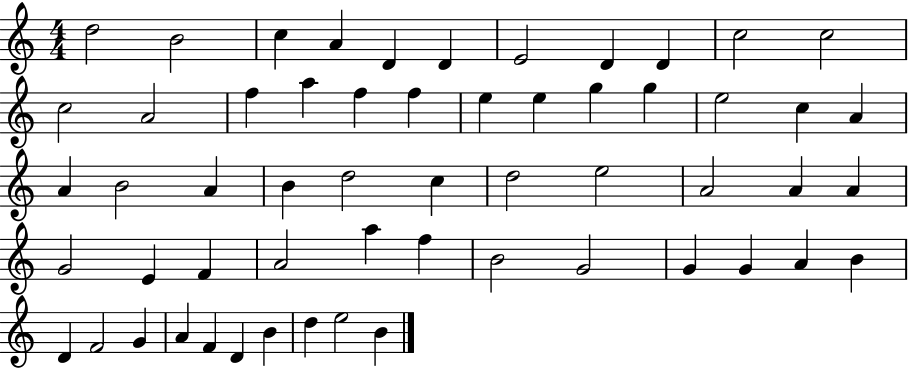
{
  \clef treble
  \numericTimeSignature
  \time 4/4
  \key c \major
  d''2 b'2 | c''4 a'4 d'4 d'4 | e'2 d'4 d'4 | c''2 c''2 | \break c''2 a'2 | f''4 a''4 f''4 f''4 | e''4 e''4 g''4 g''4 | e''2 c''4 a'4 | \break a'4 b'2 a'4 | b'4 d''2 c''4 | d''2 e''2 | a'2 a'4 a'4 | \break g'2 e'4 f'4 | a'2 a''4 f''4 | b'2 g'2 | g'4 g'4 a'4 b'4 | \break d'4 f'2 g'4 | a'4 f'4 d'4 b'4 | d''4 e''2 b'4 | \bar "|."
}